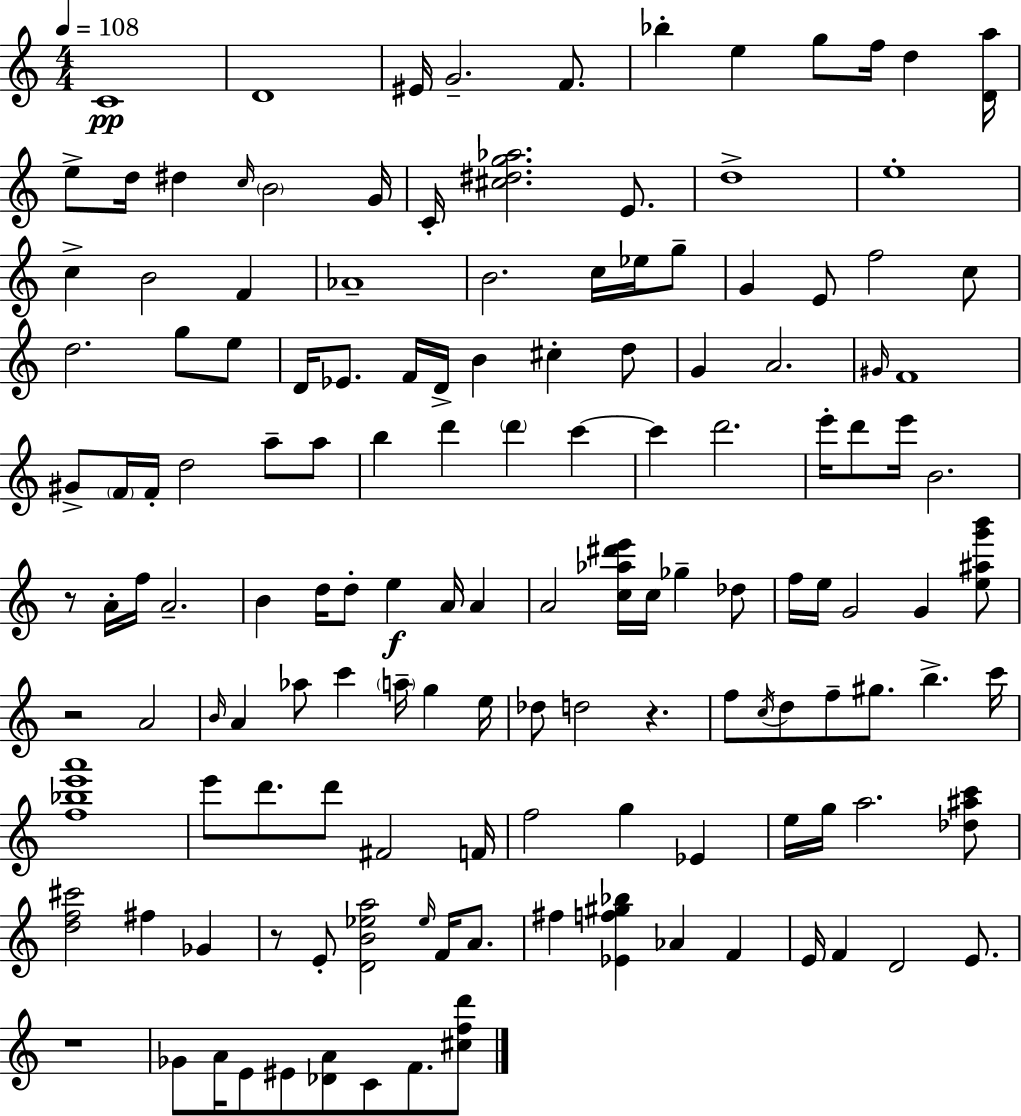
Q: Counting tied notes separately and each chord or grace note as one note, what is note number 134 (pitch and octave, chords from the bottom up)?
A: [Db4,A4]